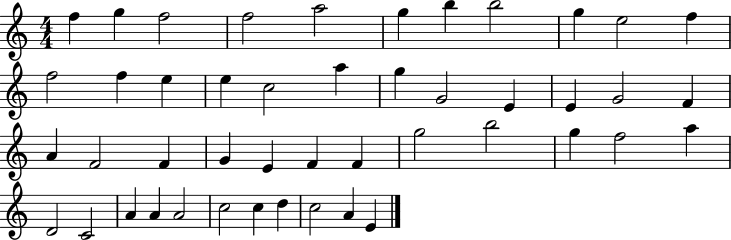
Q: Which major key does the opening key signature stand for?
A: C major